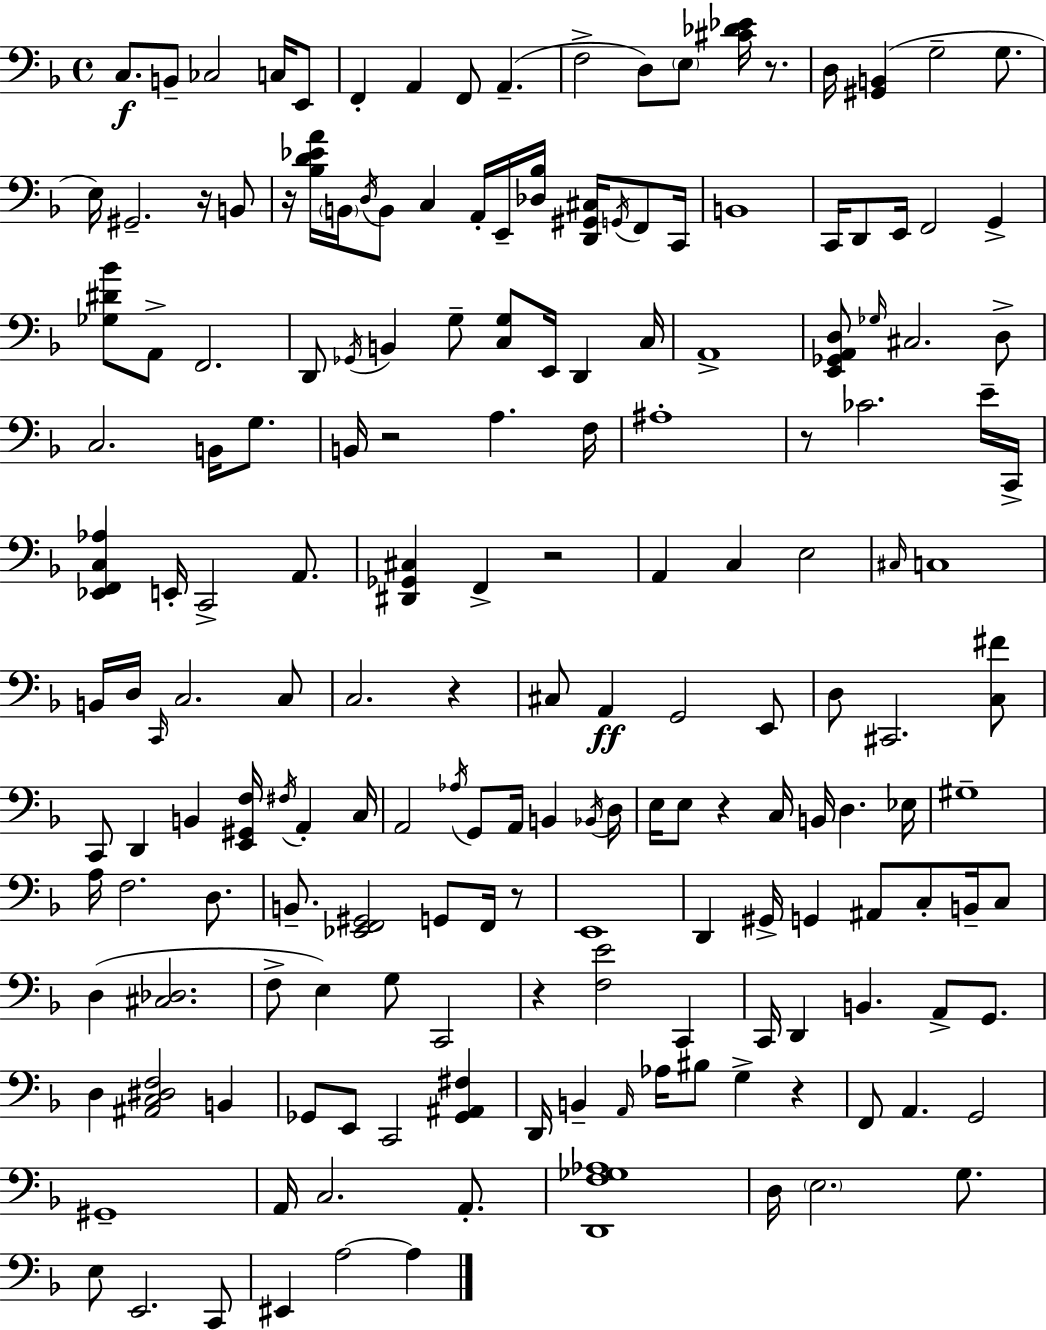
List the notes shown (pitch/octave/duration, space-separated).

C3/e. B2/e Cb3/h C3/s E2/e F2/q A2/q F2/e A2/q. F3/h D3/e E3/e [C#4,Db4,Eb4]/s R/e. D3/s [G#2,B2]/q G3/h G3/e. E3/s G#2/h. R/s B2/e R/s [Bb3,D4,Eb4,A4]/s B2/s {D3/s} B2/e C3/q A2/s E2/s [Db3,Bb3]/s [D2,G#2,C#3]/s {G2/s} F2/e C2/s B2/w C2/s D2/e E2/s F2/h G2/q [Gb3,D#4,Bb4]/e A2/e F2/h. D2/e {Gb2/s} B2/q G3/e [C3,G3]/e E2/s D2/q C3/s A2/w [E2,Gb2,A2,D3]/e {Gb3/s} C#3/h. D3/e C3/h. B2/s G3/e. B2/s R/h A3/q. F3/s A#3/w R/e Cb4/h. E4/s C2/s [Eb2,F2,C3,Ab3]/q E2/s C2/h A2/e. [D#2,Gb2,C#3]/q F2/q R/h A2/q C3/q E3/h {C#3/s} C3/w B2/s D3/s {C2/s} C3/h. C3/e C3/h. R/q C#3/e A2/q G2/h E2/e D3/e C#2/h. [C3,F#4]/e C2/e D2/q B2/q [E2,G#2,F3]/s {F#3/s} A2/q C3/s A2/h {Ab3/s} G2/e A2/s B2/q {Bb2/s} D3/s E3/s E3/e R/q C3/s B2/s D3/q. Eb3/s G#3/w A3/s F3/h. D3/e. B2/e. [Eb2,F2,G#2]/h G2/e F2/s R/e E2/w D2/q G#2/s G2/q A#2/e C3/e B2/s C3/e D3/q [C#3,Db3]/h. F3/e E3/q G3/e C2/h R/q [F3,E4]/h C2/q C2/s D2/q B2/q. A2/e G2/e. D3/q [A#2,C3,D#3,F3]/h B2/q Gb2/e E2/e C2/h [Gb2,A#2,F#3]/q D2/s B2/q {A2/s} Ab3/s B#3/e G3/q R/q F2/e A2/q. G2/h G#2/w A2/s C3/h. A2/e. [D2,F3,Gb3,Ab3]/w D3/s E3/h. G3/e. E3/e E2/h. C2/e E#2/q A3/h A3/q